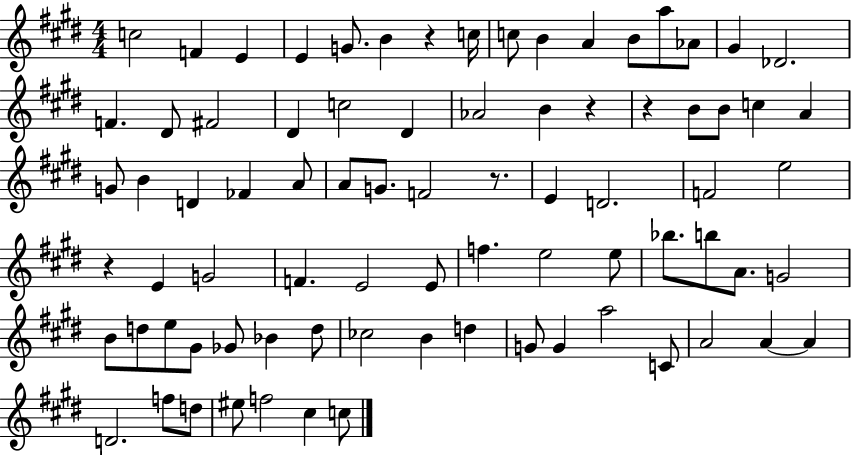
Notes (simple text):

C5/h F4/q E4/q E4/q G4/e. B4/q R/q C5/s C5/e B4/q A4/q B4/e A5/e Ab4/e G#4/q Db4/h. F4/q. D#4/e F#4/h D#4/q C5/h D#4/q Ab4/h B4/q R/q R/q B4/e B4/e C5/q A4/q G4/e B4/q D4/q Fb4/q A4/e A4/e G4/e. F4/h R/e. E4/q D4/h. F4/h E5/h R/q E4/q G4/h F4/q. E4/h E4/e F5/q. E5/h E5/e Bb5/e. B5/e A4/e. G4/h B4/e D5/e E5/e G#4/e Gb4/e Bb4/q D5/e Cb5/h B4/q D5/q G4/e G4/q A5/h C4/e A4/h A4/q A4/q D4/h. F5/e D5/e E#5/e F5/h C#5/q C5/e